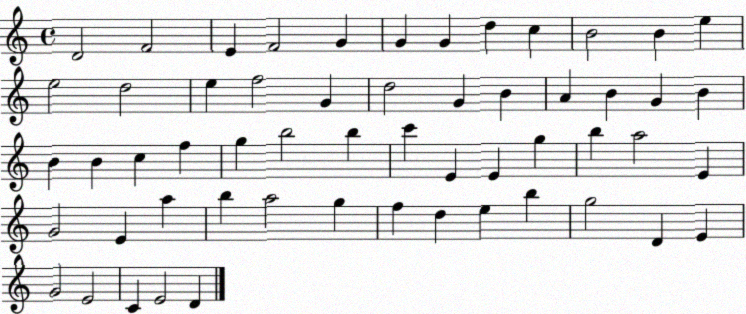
X:1
T:
M:C
L:1/8
K:C
D4 F4 | E2 F4 G2 | G2 G2 d2 c2 | B4 B2 e2 |
e4 d4 | e2 f4 G2 | d4 G2 B2 | A2 B2 G2 B2 |
B2 B2 c2 f2 | g2 b4 b2 | c'2 E2 E2 g2 | b2 a4 E2 |
G4 E2 a2 | b2 a4 g2 | f2 d2 e2 b2 | g4 D2 E2 |
G4 E4 | C2 E4 D2 |]